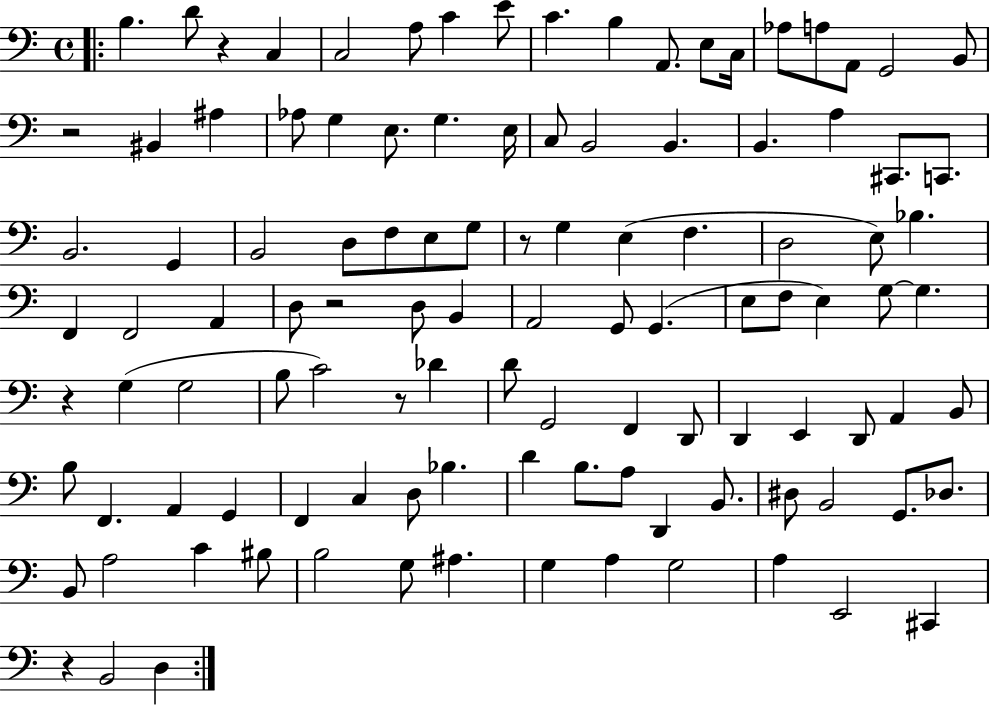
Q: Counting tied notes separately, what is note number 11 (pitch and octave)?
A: E3